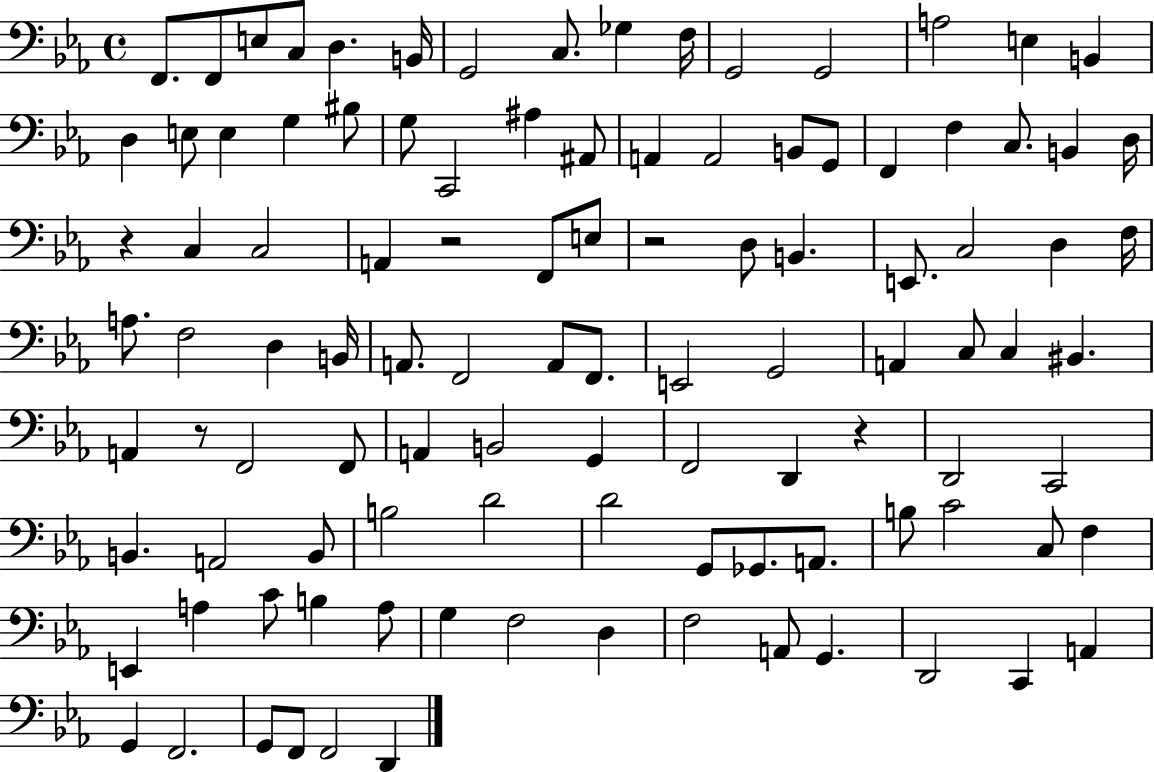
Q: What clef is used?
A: bass